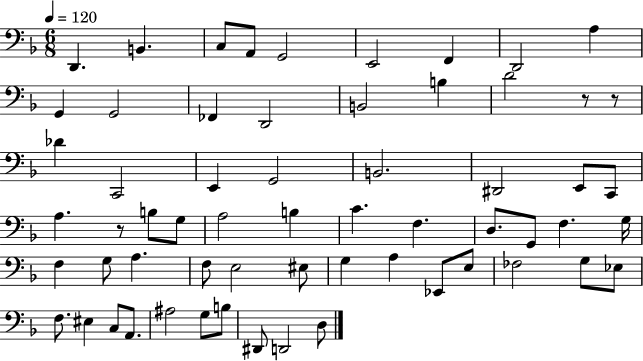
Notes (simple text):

D2/q. B2/q. C3/e A2/e G2/h E2/h F2/q D2/h A3/q G2/q G2/h Fb2/q D2/h B2/h B3/q D4/h R/e R/e Db4/q C2/h E2/q G2/h B2/h. D#2/h E2/e C2/e A3/q. R/e B3/e G3/e A3/h B3/q C4/q. F3/q. D3/e. G2/e F3/q. G3/s F3/q G3/e A3/q. F3/e E3/h E#3/e G3/q A3/q Eb2/e E3/e Fb3/h G3/e Eb3/e F3/e. E#3/q C3/e A2/e. A#3/h G3/e B3/e D#2/e D2/h D3/e